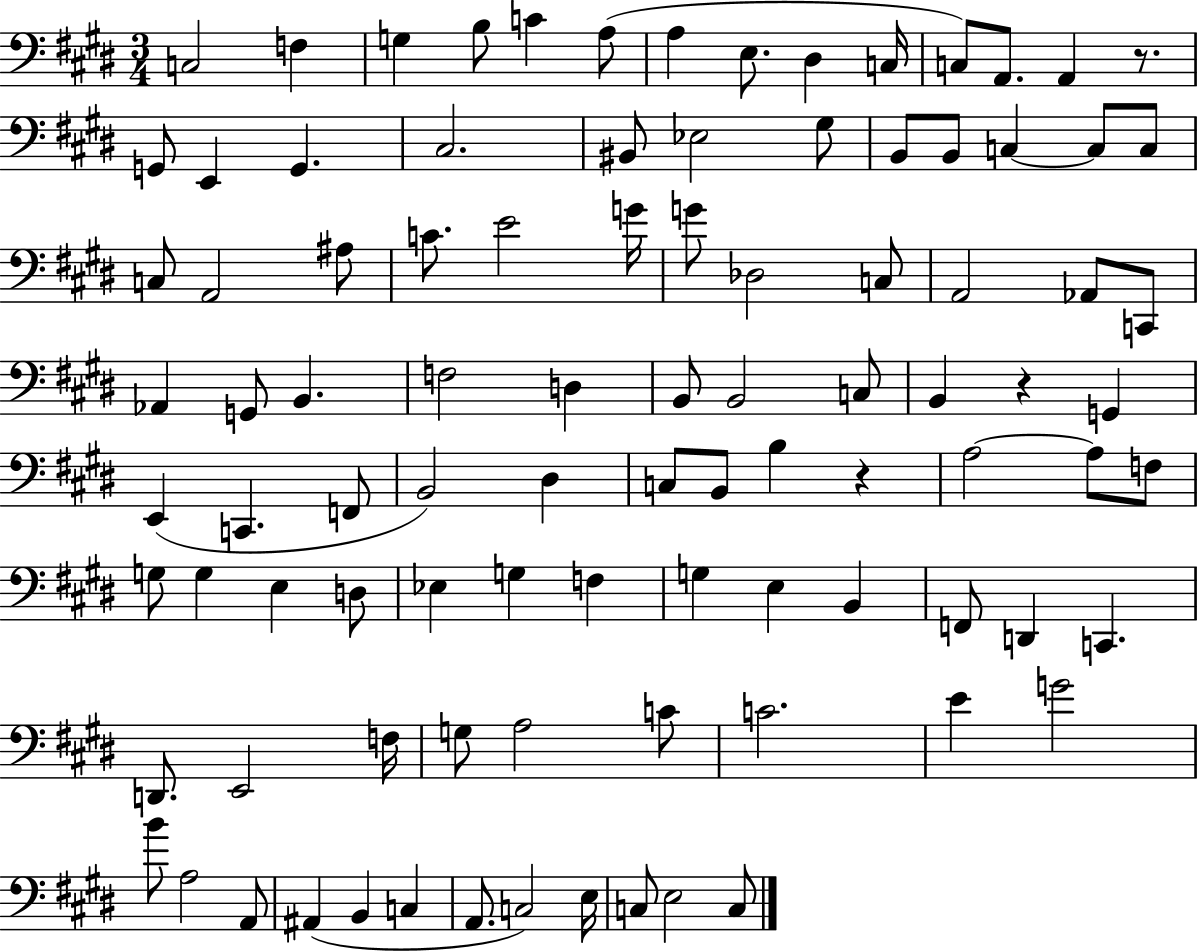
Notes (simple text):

C3/h F3/q G3/q B3/e C4/q A3/e A3/q E3/e. D#3/q C3/s C3/e A2/e. A2/q R/e. G2/e E2/q G2/q. C#3/h. B#2/e Eb3/h G#3/e B2/e B2/e C3/q C3/e C3/e C3/e A2/h A#3/e C4/e. E4/h G4/s G4/e Db3/h C3/e A2/h Ab2/e C2/e Ab2/q G2/e B2/q. F3/h D3/q B2/e B2/h C3/e B2/q R/q G2/q E2/q C2/q. F2/e B2/h D#3/q C3/e B2/e B3/q R/q A3/h A3/e F3/e G3/e G3/q E3/q D3/e Eb3/q G3/q F3/q G3/q E3/q B2/q F2/e D2/q C2/q. D2/e. E2/h F3/s G3/e A3/h C4/e C4/h. E4/q G4/h B4/e A3/h A2/e A#2/q B2/q C3/q A2/e. C3/h E3/s C3/e E3/h C3/e